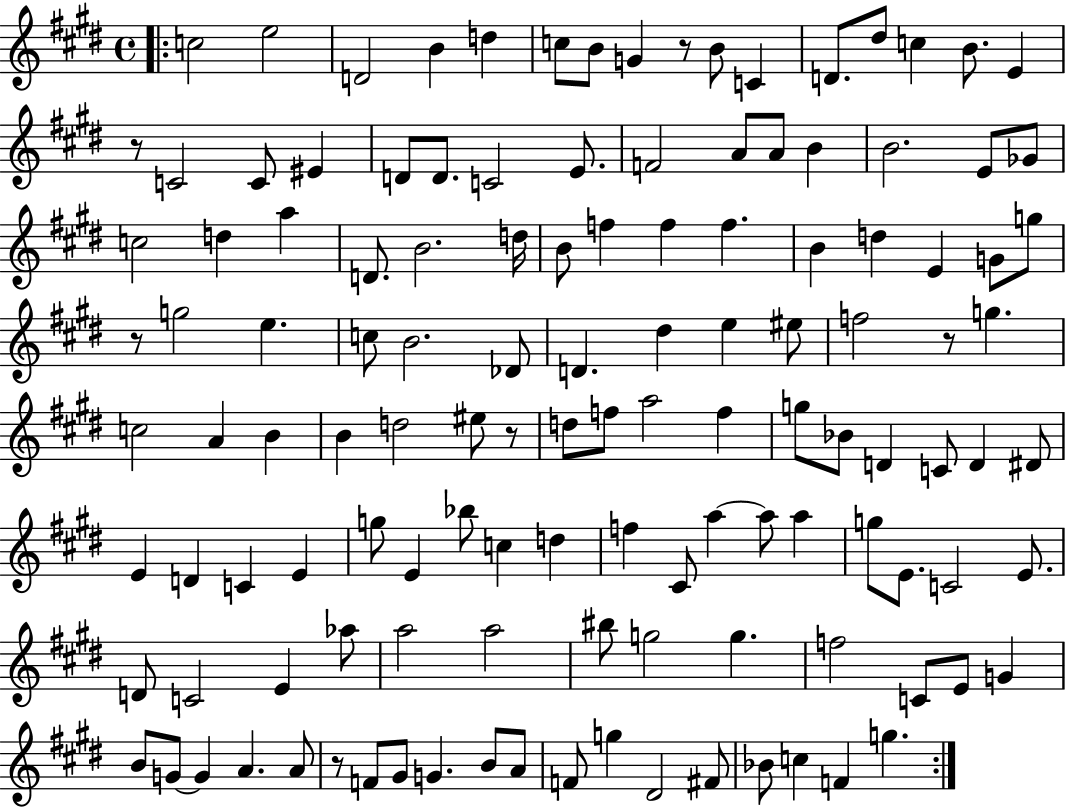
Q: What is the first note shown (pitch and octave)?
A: C5